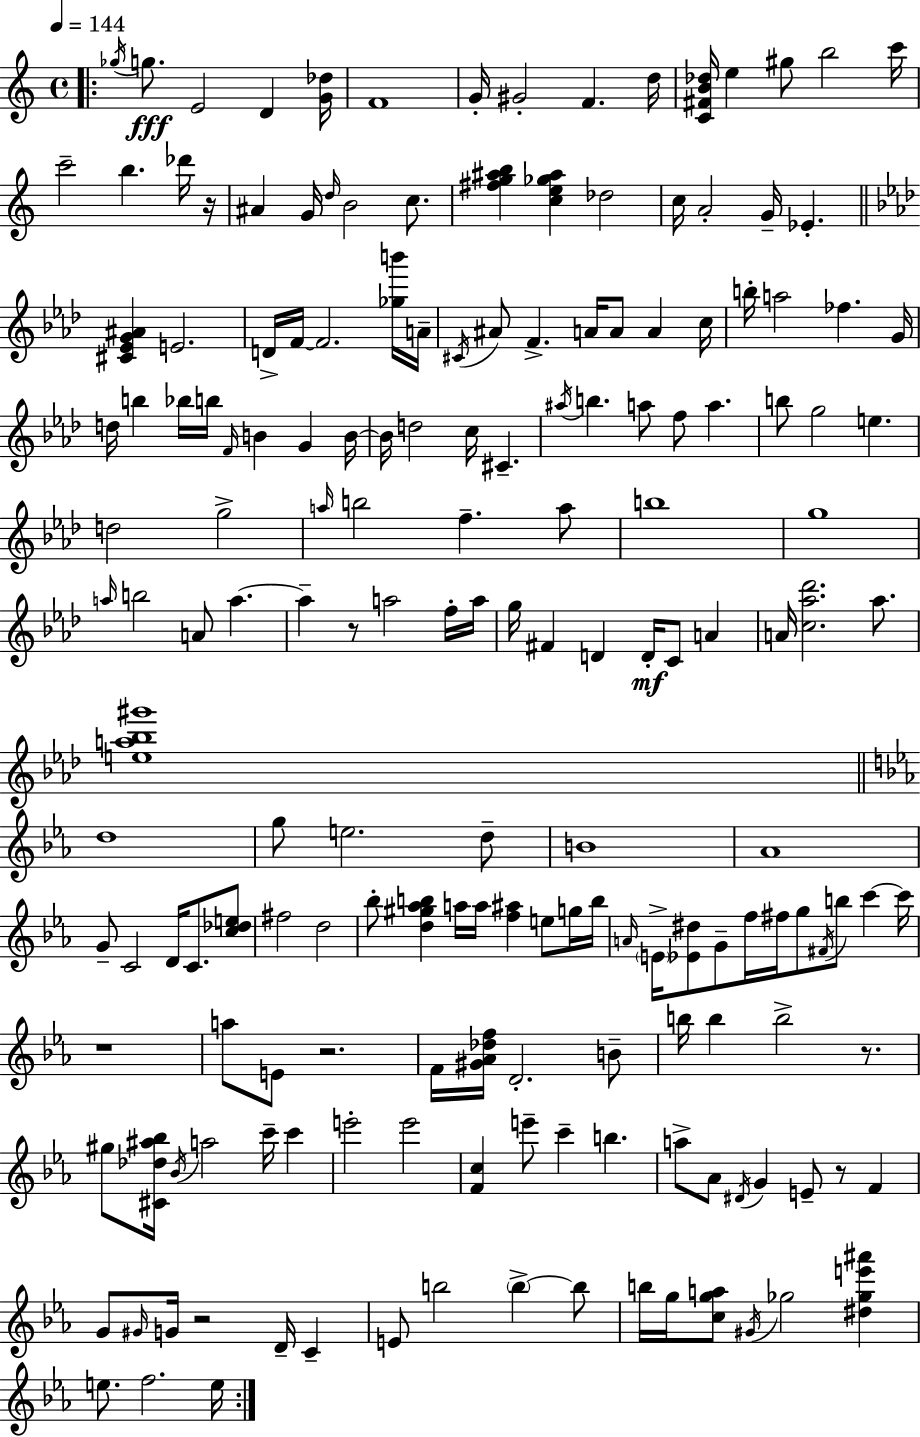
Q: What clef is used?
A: treble